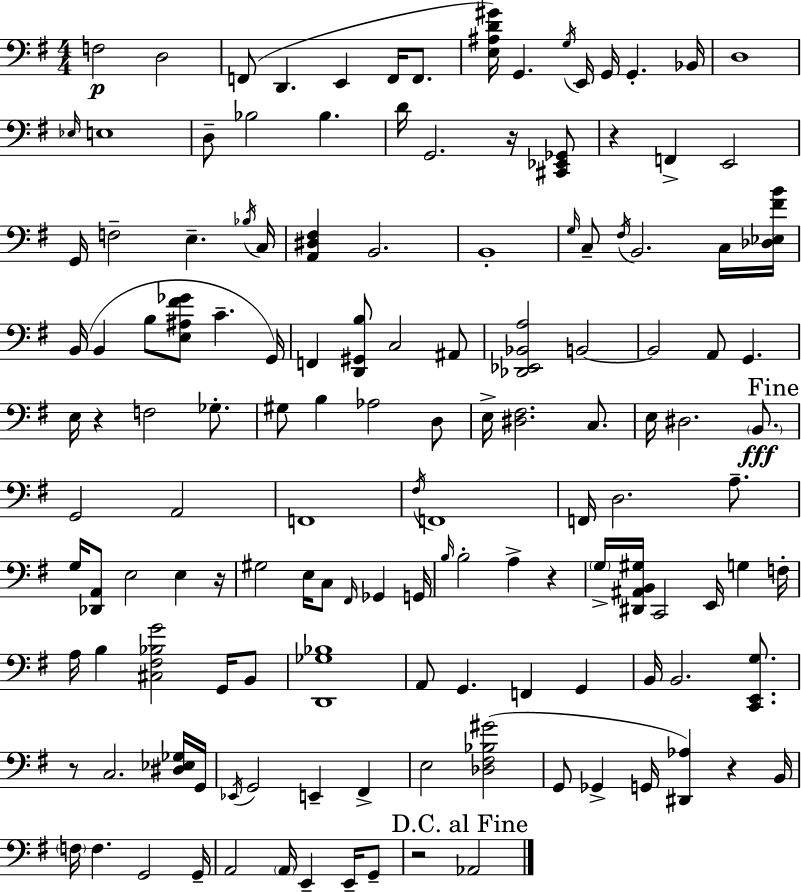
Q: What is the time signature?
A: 4/4